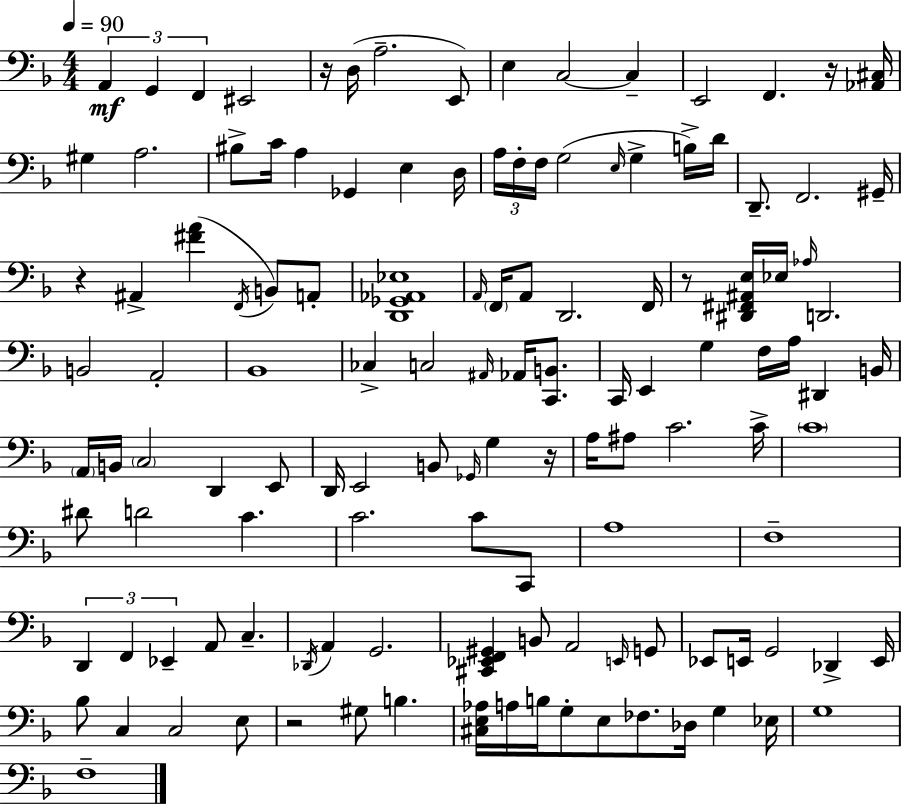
3(A2/q G2/q F2/q) E#2/h R/s D3/s A3/h. E2/e E3/q C3/h C3/q E2/h F2/q. R/s [Ab2,C#3]/s G#3/q A3/h. B#3/e C4/s A3/q Gb2/q E3/q D3/s 3(A3/s F3/s F3/s) G3/h {E3/s} G3/q B3/s D4/s D2/e. F2/h. G#2/s R/q A#2/q [F#4,A4]/q {F2/s} B2/e A2/e [D2,Gb2,Ab2,Eb3]/w {A2/s} F2/s A2/e D2/h. F2/s R/e [D#2,F#2,A#2,E3]/s Eb3/s {Ab3/s} D2/h. B2/h A2/h Bb2/w Cb3/q C3/h {A#2/s} Ab2/s [C2,B2]/e. C2/s E2/q G3/q F3/s A3/s D#2/q B2/s A2/s B2/s C3/h D2/q E2/e D2/s E2/h B2/e {Gb2/s} G3/q R/s A3/s A#3/e C4/h. C4/s C4/w D#4/e D4/h C4/q. C4/h. C4/e C2/e A3/w F3/w 3(D2/q F2/q Eb2/q) A2/e C3/q. {Db2/s} A2/q G2/h. [C#2,Eb2,F2,G#2]/q B2/e A2/h {E2/s} G2/e Eb2/e E2/s G2/h Db2/q E2/s Bb3/e C3/q C3/h E3/e R/h G#3/e B3/q. [C#3,E3,Ab3]/s A3/s B3/s G3/e E3/e Fb3/e. Db3/s G3/q Eb3/s G3/w F3/w